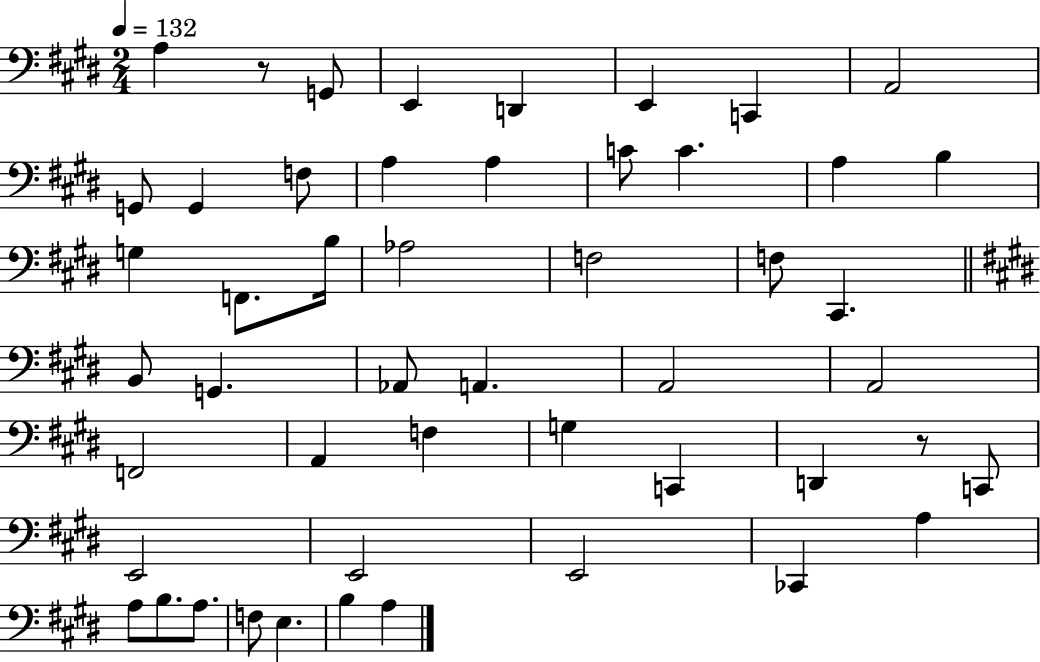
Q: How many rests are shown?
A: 2